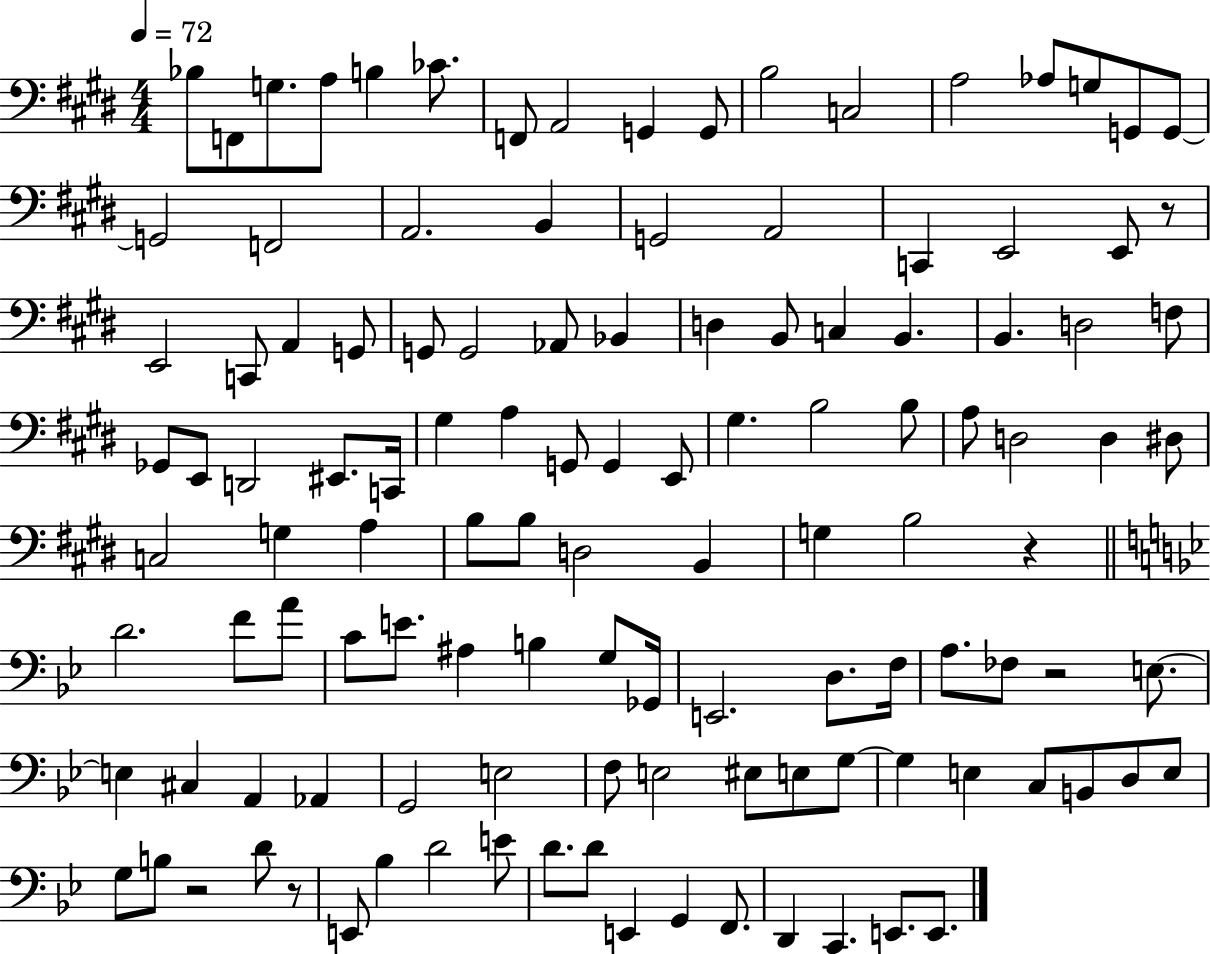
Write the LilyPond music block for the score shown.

{
  \clef bass
  \numericTimeSignature
  \time 4/4
  \key e \major
  \tempo 4 = 72
  bes8 f,8 g8. a8 b4 ces'8. | f,8 a,2 g,4 g,8 | b2 c2 | a2 aes8 g8 g,8 g,8~ | \break g,2 f,2 | a,2. b,4 | g,2 a,2 | c,4 e,2 e,8 r8 | \break e,2 c,8 a,4 g,8 | g,8 g,2 aes,8 bes,4 | d4 b,8 c4 b,4. | b,4. d2 f8 | \break ges,8 e,8 d,2 eis,8. c,16 | gis4 a4 g,8 g,4 e,8 | gis4. b2 b8 | a8 d2 d4 dis8 | \break c2 g4 a4 | b8 b8 d2 b,4 | g4 b2 r4 | \bar "||" \break \key bes \major d'2. f'8 a'8 | c'8 e'8. ais4 b4 g8 ges,16 | e,2. d8. f16 | a8. fes8 r2 e8.~ | \break e4 cis4 a,4 aes,4 | g,2 e2 | f8 e2 eis8 e8 g8~ | g4 e4 c8 b,8 d8 e8 | \break g8 b8 r2 d'8 r8 | e,8 bes4 d'2 e'8 | d'8. d'8 e,4 g,4 f,8. | d,4 c,4. e,8. e,8. | \break \bar "|."
}